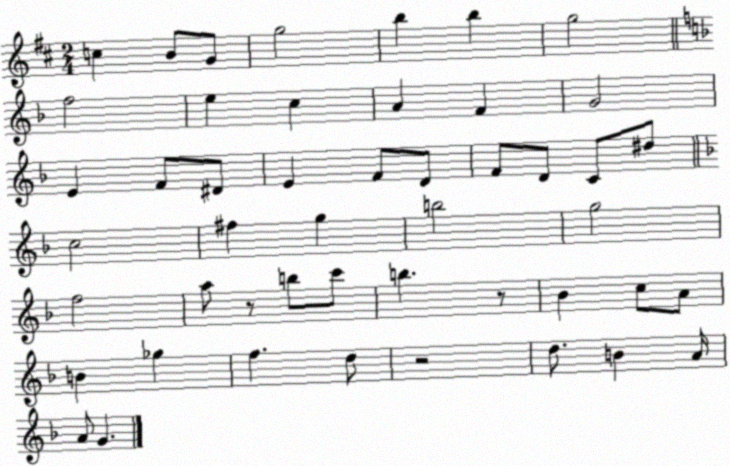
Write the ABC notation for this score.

X:1
T:
M:2/4
L:1/8
K:D
=c2 B G | g4 | b2 b2 | g4 ||
K:F
f4 | e2 c2 | A2 F2 | G4 |
E2 F ^D | E2 F D | F D C ^d ||
K:Dm
c4 | ^f2 g2 | =b4 | g4 |
f4 | a z =b c' | =b3 z | B2 c A |
=B2 _g2 | f3 d | z4 | d3/2 =B2 A/2 |
A G3 |]